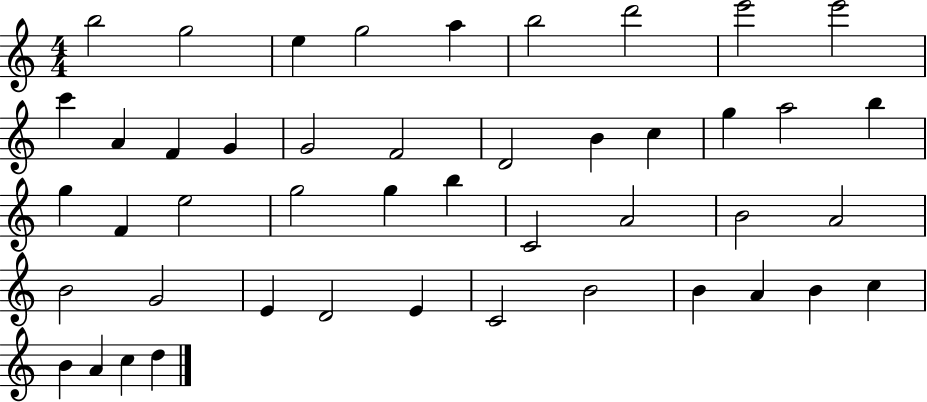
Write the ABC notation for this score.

X:1
T:
M:4/4
L:1/8
K:C
b4 g4 | e2 g4 a2 | b4 d'4 | e'4 e'4 |
c'2 A2 F2 G2 | G4 F4 | D4 B2 c2 | g2 a4 b2 |
g2 F2 e4 | g4 g2 b2 | C4 A4 | B4 A4 |
B4 G4 | E2 D4 E2 | C4 B4 | B2 A2 B2 c2 |
B2 A2 c2 d2 |]